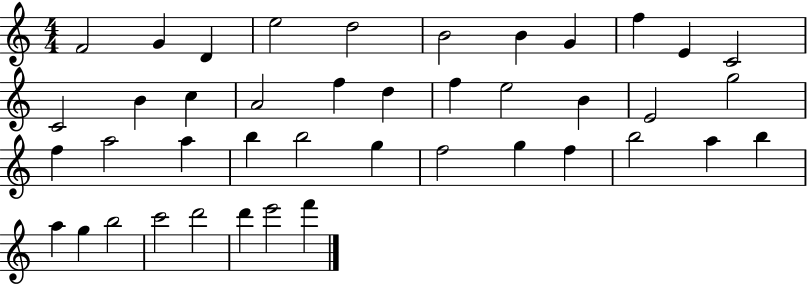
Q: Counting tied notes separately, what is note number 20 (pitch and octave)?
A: B4